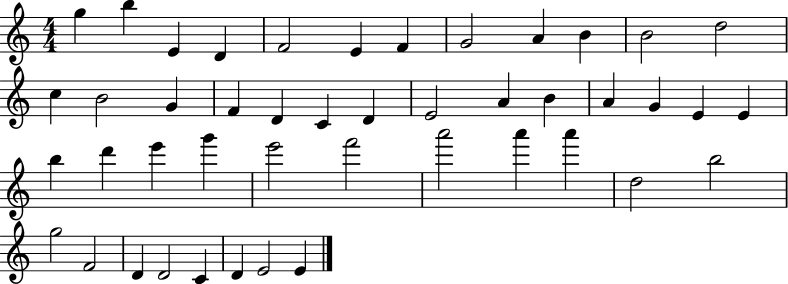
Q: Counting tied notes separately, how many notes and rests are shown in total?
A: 45